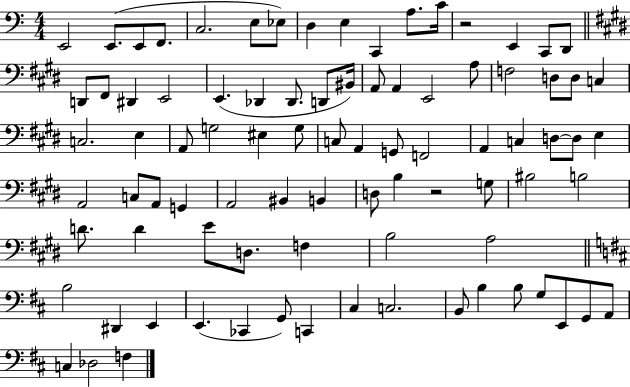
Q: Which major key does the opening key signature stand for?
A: C major